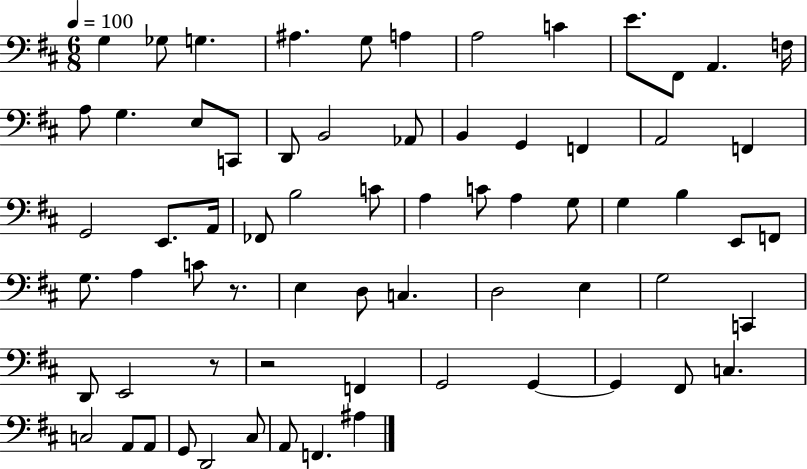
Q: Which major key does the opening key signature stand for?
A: D major